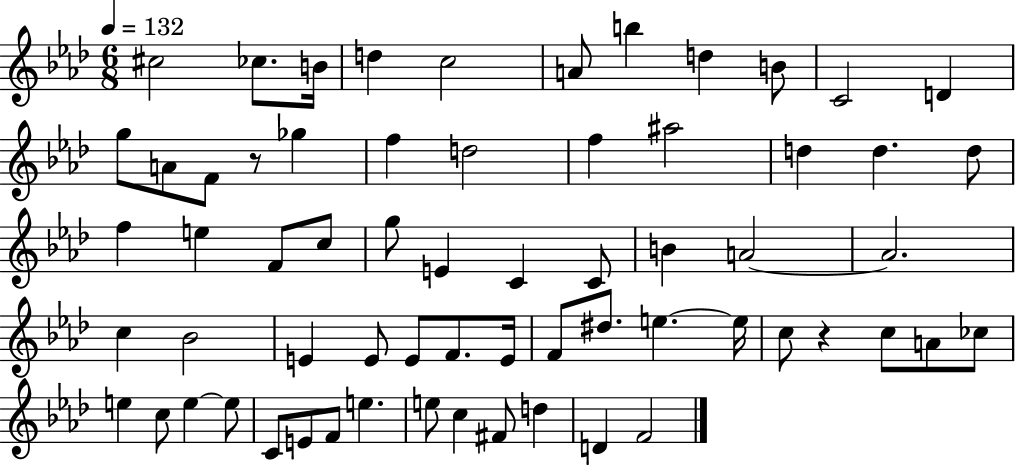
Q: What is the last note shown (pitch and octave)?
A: F4